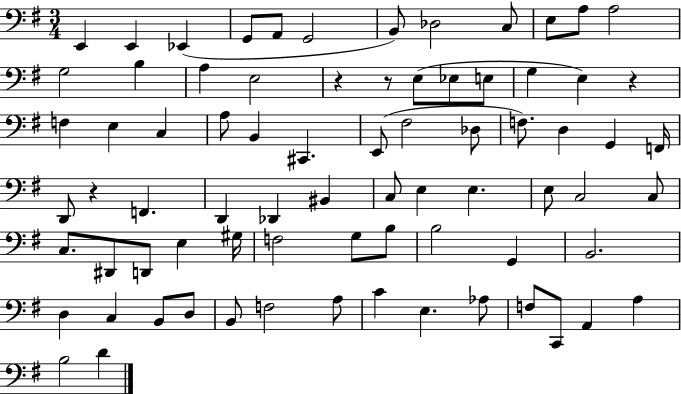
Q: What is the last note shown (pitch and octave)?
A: D4